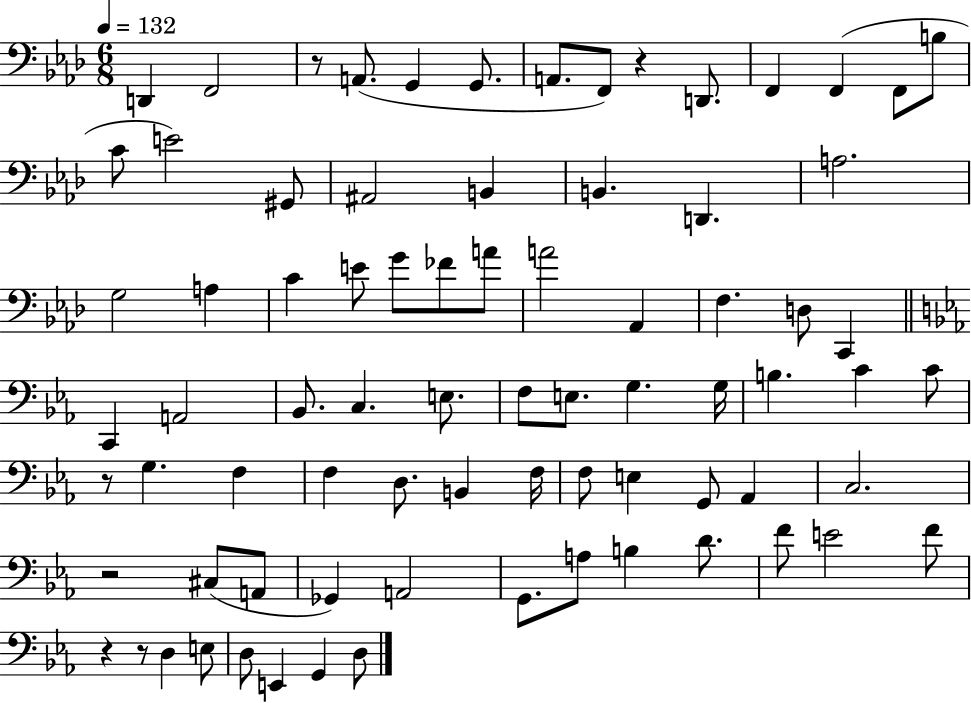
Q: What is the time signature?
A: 6/8